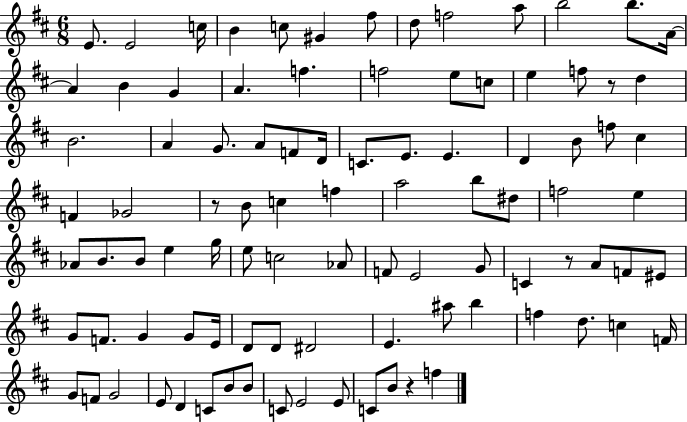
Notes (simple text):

E4/e. E4/h C5/s B4/q C5/e G#4/q F#5/e D5/e F5/h A5/e B5/h B5/e. A4/s A4/q B4/q G4/q A4/q. F5/q. F5/h E5/e C5/e E5/q F5/e R/e D5/q B4/h. A4/q G4/e. A4/e F4/e D4/s C4/e. E4/e. E4/q. D4/q B4/e F5/e C#5/q F4/q Gb4/h R/e B4/e C5/q F5/q A5/h B5/e D#5/e F5/h E5/q Ab4/e B4/e. B4/e E5/q G5/s E5/e C5/h Ab4/e F4/e E4/h G4/e C4/q R/e A4/e F4/e E#4/e G4/e F4/e. G4/q G4/e E4/s D4/e D4/e D#4/h E4/q. A#5/e B5/q F5/q D5/e. C5/q F4/s G4/e F4/e G4/h E4/e D4/q C4/e B4/e B4/e C4/e E4/h E4/e C4/e B4/e R/q F5/q